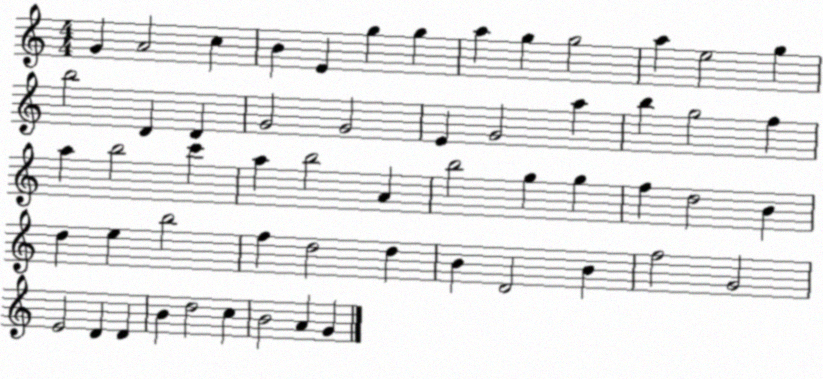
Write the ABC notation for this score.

X:1
T:
M:4/4
L:1/8
K:C
G2 A4 c2 | B2 E2 g2 g2 | a2 g2 g4 | a2 e4 g2 |
b4 D2 D2 | G4 G4 | E2 G4 a2 | b2 g4 f2 |
a2 b4 c'2 | a2 b4 A2 | b4 g2 g2 | f2 d4 B2 |
d2 e2 b4 | f2 d4 d2 | B2 D4 B2 | f4 G4 |
E4 D2 D2 | B2 d4 c2 | B4 A2 G2 |]